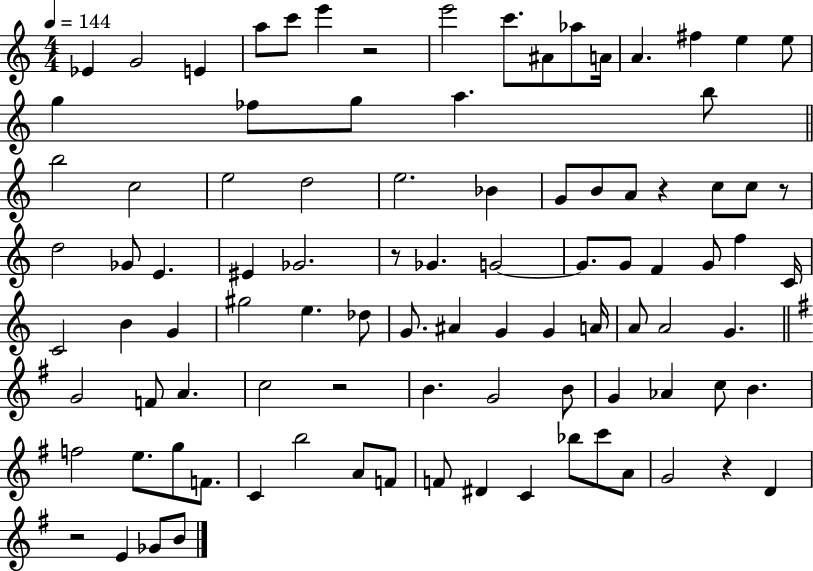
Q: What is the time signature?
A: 4/4